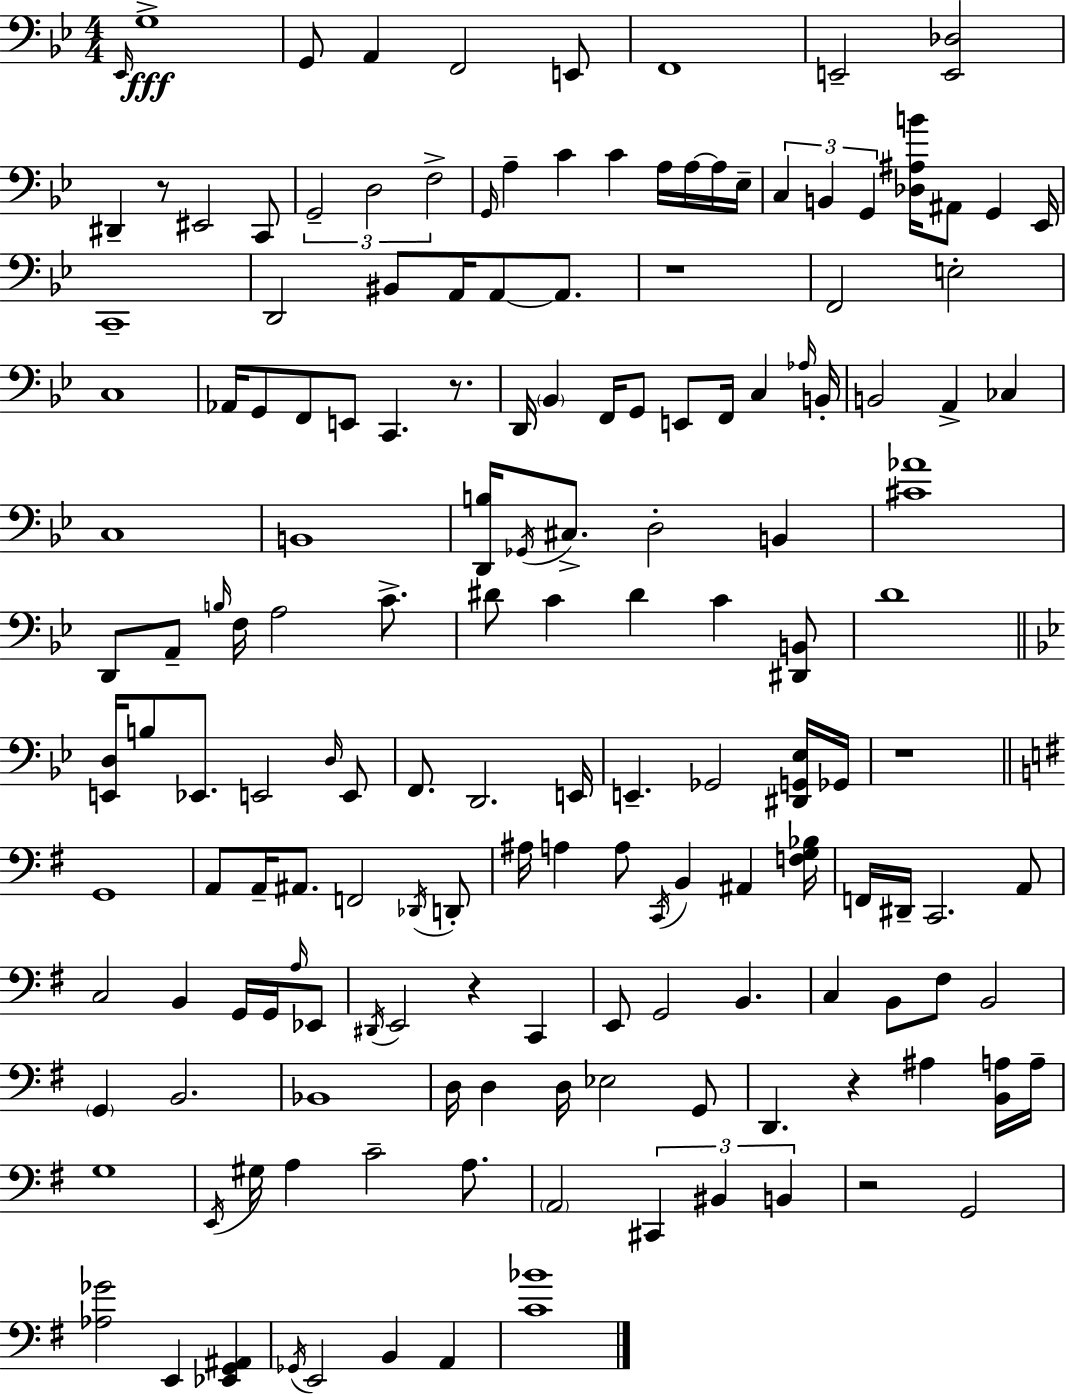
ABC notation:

X:1
T:
M:4/4
L:1/8
K:Bb clef=bass
{E,,/2} !fff!!accent!G,8 | G,, A,,2 F,,4 =E,, | F,,8 | !tenuto!=E,,4 [=E,,_D,]4 |
!tenuto!^D,,2 z ^E,,4 C,, | (3!tenuto!G,,4 D,4 !accent!F,4 | {G,,/2} !tenuto!A,2 C2 C2 A,/2 A,/2- A,/2 !tenuto!E,/2 | (3C,2 =B,,2 G,,2 [_D,^A,=B]/2 ^A,, G,,2 E,,/2 |
!tenuto!C,,8 | D,,4 ^B,, A,,/2 A,,- A,,3/2 | z8 | F,,4 .=E,4 |
C,8 | _A,,/2 G,, F,, =E,, C,,3 z3/2 | D,,/2 B,,2 F,,/2 G,, =E,, F,,/2 C,2 {_A,/2} .=B,,/2 | =B,,4 !accent!A,,2 _C,2 |
C,8 | =B,,8 | [D,,=B,]/2 {/_G,,/2} !accent!^C,3/2 .D,4 =B,,2 | [^C_A]8 |
D,, !tenuto!A,, {=B,/2} F,/2 A,4 !accent!C3/2 | ^D C2 ^D2 C2 [^D,,=B,,] | D8 ||
K:Bb clef=bass
[=E,,D,]/2 =B, _E,,3/2 =E,,4 {D,/2} =E,, | F,,3/2 D,,6 =E,,/2 | !tenuto!=E,,3 _G,,4 [^D,,=G,,_E,]/2 _G,,/2 | z8 ||
K:Em clef=bass
G,,8 | A,, !tenuto!A,,/2 ^A,,3/2 =F,,4 {/_D,,/2} .=D,, | ^A,/2 =A,2 =A, {/C,,/2} B,,2 ^A,,2 [=F,G,_B,]/2 | =F,,/2 !tenuto!^D,,/2 C,,6 A,, |
C,4 B,,2 G,,/2 G,,/2 {A,/2} _E,, | {/^D,,/2} E,,4 z2 C,,2 | E,, G,,4 B,,3 | C,2 B,, F, B,,4 |
G,,2 B,,6 | _B,,8 | D,/2 D,2 D,/2 _E,4 G,, | D,,3 z2 ^A,2 [B,,=A,]/2 !tenuto!=A,/2 |
G,8 | {/E,,/2} ^G,/2 A,2 !tenuto!C4 A,3/2 | A,,4 (3^C,,2 ^B,,2 =B,,2 | z4 G,,4 |
[_A,_G]4 E,,2 [_E,,=G,,^A,,]2 | {/_G,,/2} E,,4 B,,2 A,,2 | [C_B]8 |]